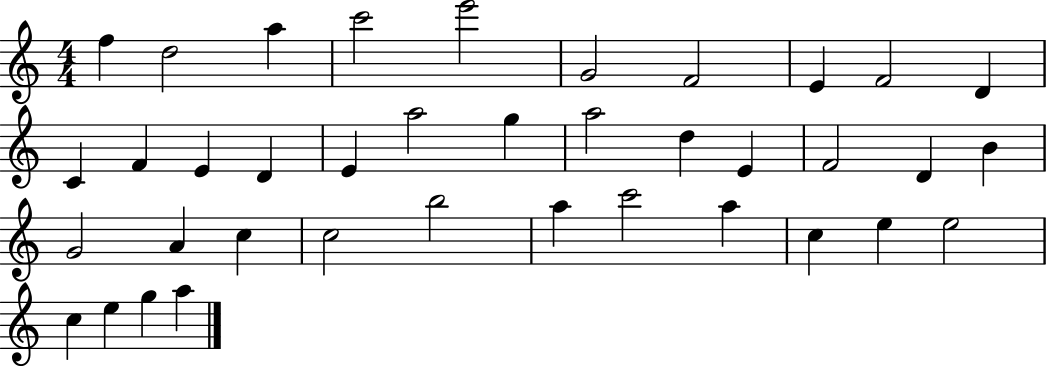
X:1
T:
M:4/4
L:1/8
K:C
f2 d4 a2 | c'4 e'4 | G4 F4 | E2 F4 D2 |
C2 F2 E2 D2 | E2 a4 g2 | a4 d2 E2 | F4 D2 B2 |
G4 A2 c2 | c4 b4 | a2 c'4 a2 | c2 e2 e4 |
c2 e2 g2 a2 |]